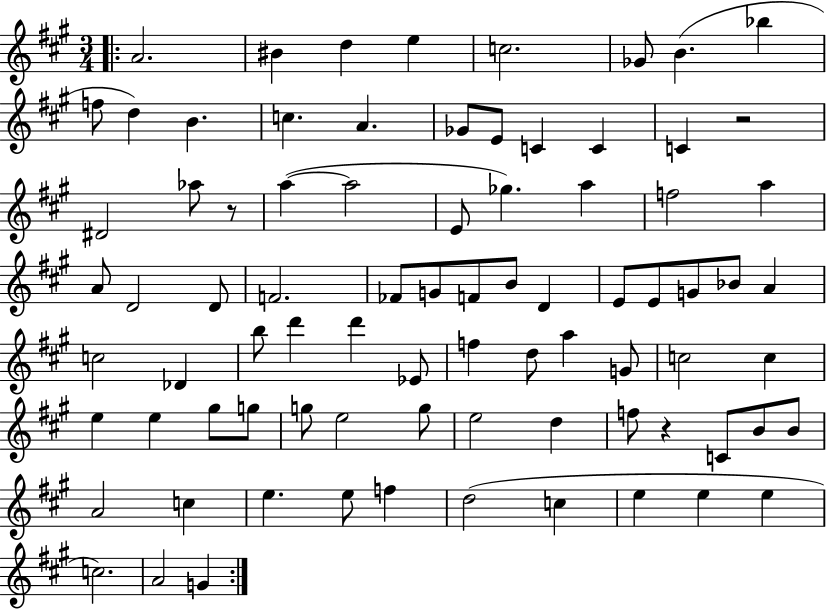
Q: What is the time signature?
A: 3/4